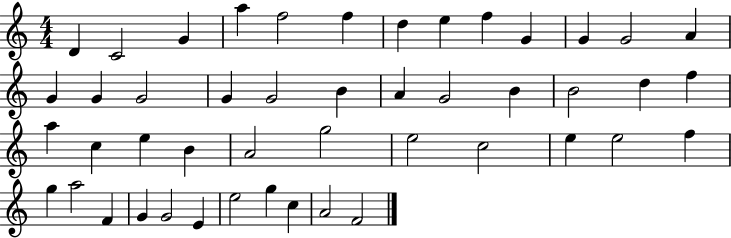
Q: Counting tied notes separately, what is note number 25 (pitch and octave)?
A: F5